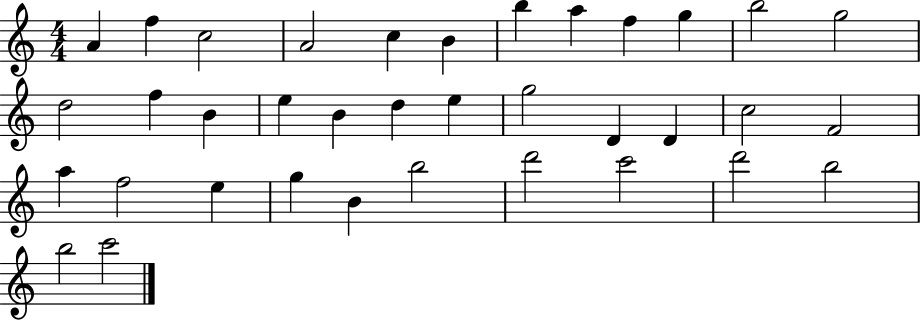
A4/q F5/q C5/h A4/h C5/q B4/q B5/q A5/q F5/q G5/q B5/h G5/h D5/h F5/q B4/q E5/q B4/q D5/q E5/q G5/h D4/q D4/q C5/h F4/h A5/q F5/h E5/q G5/q B4/q B5/h D6/h C6/h D6/h B5/h B5/h C6/h